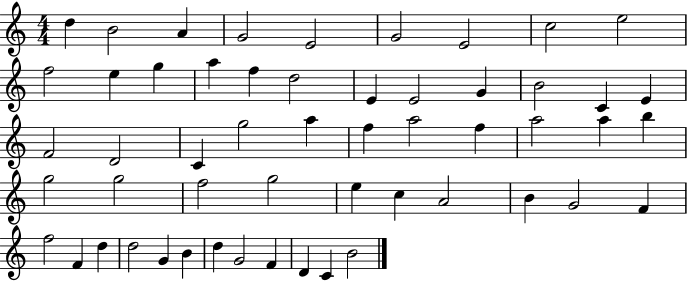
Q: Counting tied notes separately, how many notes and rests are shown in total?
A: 54